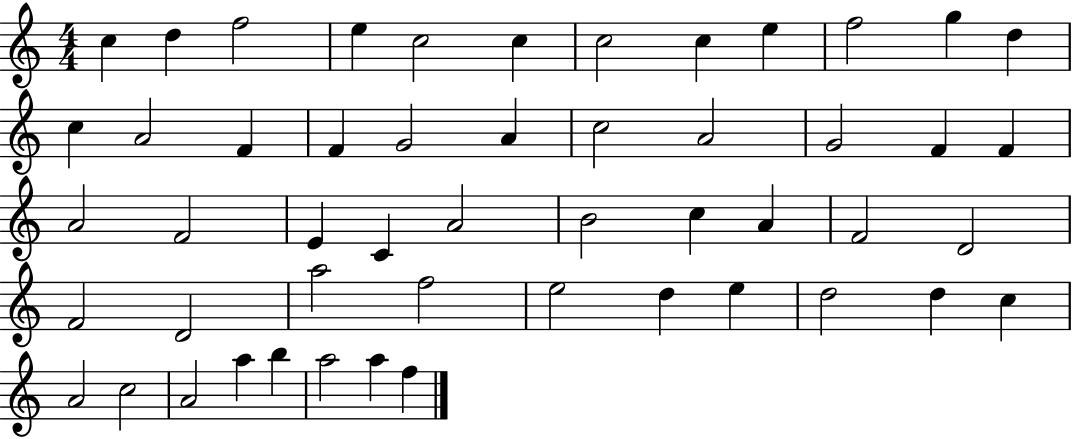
X:1
T:
M:4/4
L:1/8
K:C
c2 d2 f4 | e2 c4 c2 | c4 c2 e2 | f4 g2 d2 |
c2 A4 F2 | F2 G4 A2 | c4 A4 | G4 F2 F2 |
A4 F4 | E2 C2 A4 | B4 c2 A2 | F4 D4 |
F4 D4 | a4 f4 | e4 d2 e2 | d4 d2 c2 |
A4 c4 | A4 a2 b2 | a4 a2 f2 |]